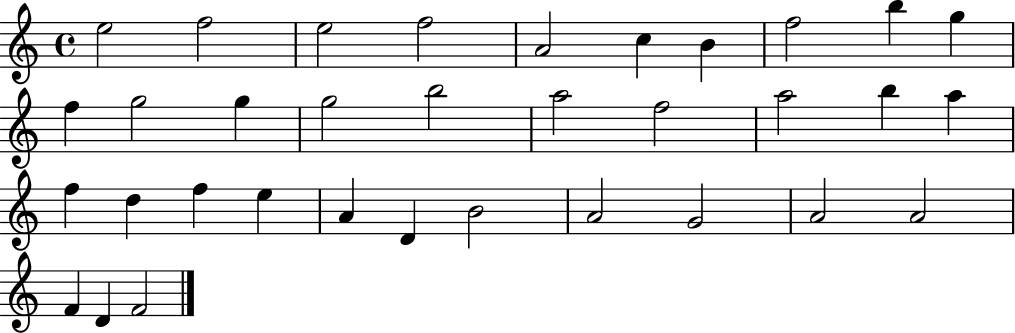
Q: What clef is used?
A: treble